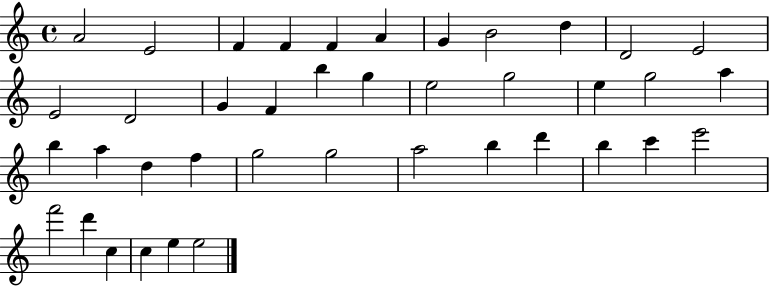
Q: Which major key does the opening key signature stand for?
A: C major